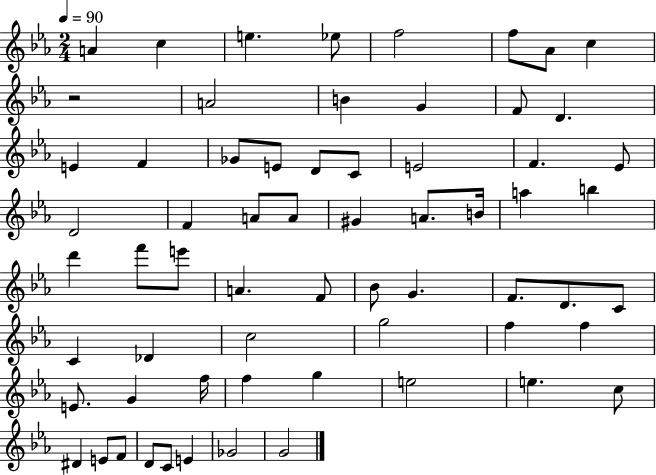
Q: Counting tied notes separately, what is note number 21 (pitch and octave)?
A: F4